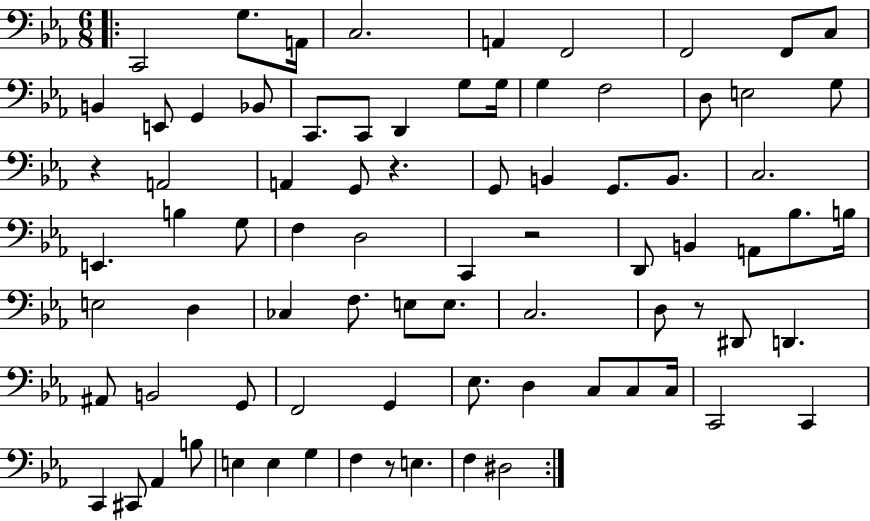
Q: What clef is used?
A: bass